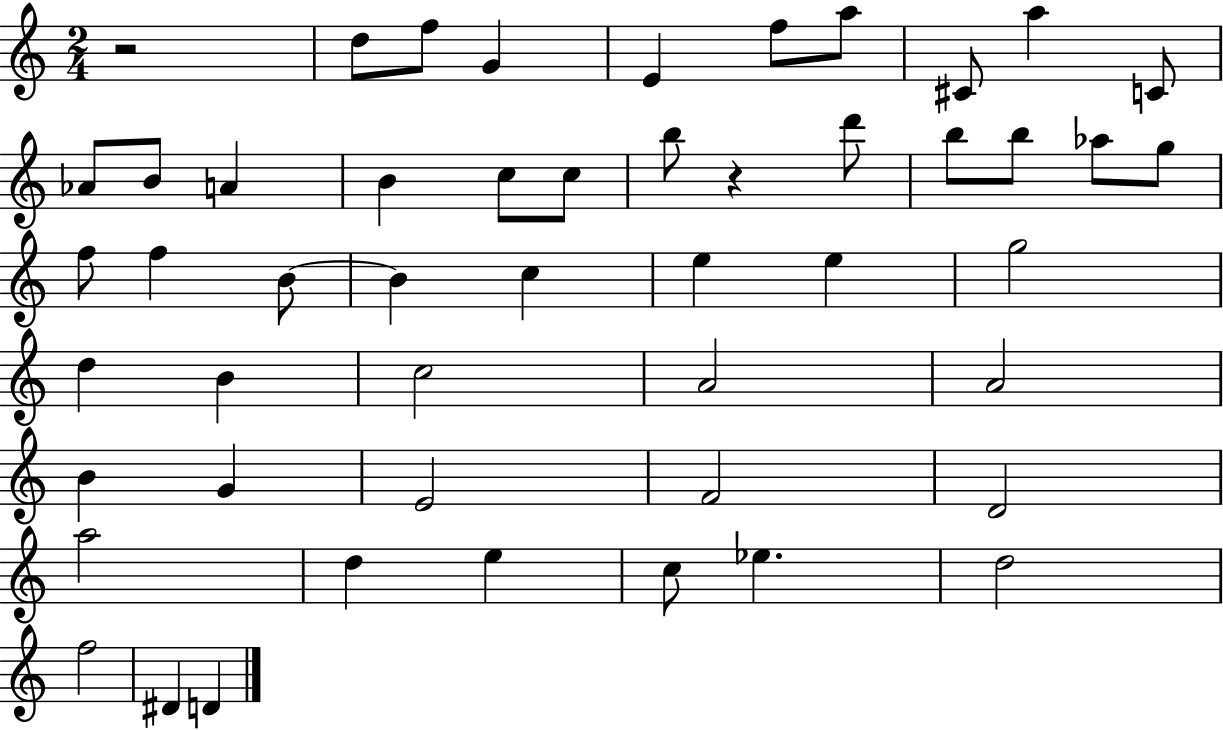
X:1
T:
M:2/4
L:1/8
K:C
z4 | d f G2 | E2 f a | ^C a2 =C |
_A B =A2 | B2 c c | b z2 d' | b b _a g |
f f2 B- | B2 c2 | e2 e2 | g4 |
d2 B2 | c4 | A4 | A4 |
B2 G2 | E4 | F4 | D4 |
a4 | d2 e2 | c _e3 | d4 |
f4 | ^D2 =D2 |]